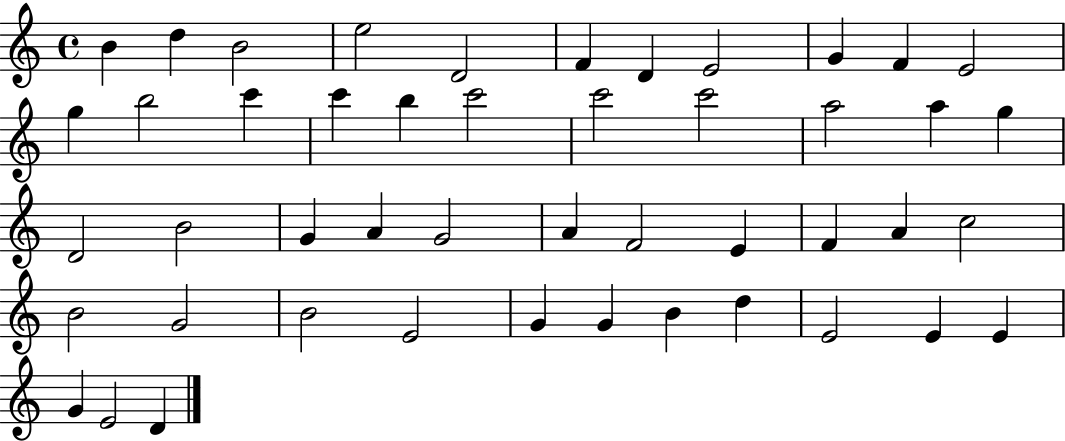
{
  \clef treble
  \time 4/4
  \defaultTimeSignature
  \key c \major
  b'4 d''4 b'2 | e''2 d'2 | f'4 d'4 e'2 | g'4 f'4 e'2 | \break g''4 b''2 c'''4 | c'''4 b''4 c'''2 | c'''2 c'''2 | a''2 a''4 g''4 | \break d'2 b'2 | g'4 a'4 g'2 | a'4 f'2 e'4 | f'4 a'4 c''2 | \break b'2 g'2 | b'2 e'2 | g'4 g'4 b'4 d''4 | e'2 e'4 e'4 | \break g'4 e'2 d'4 | \bar "|."
}